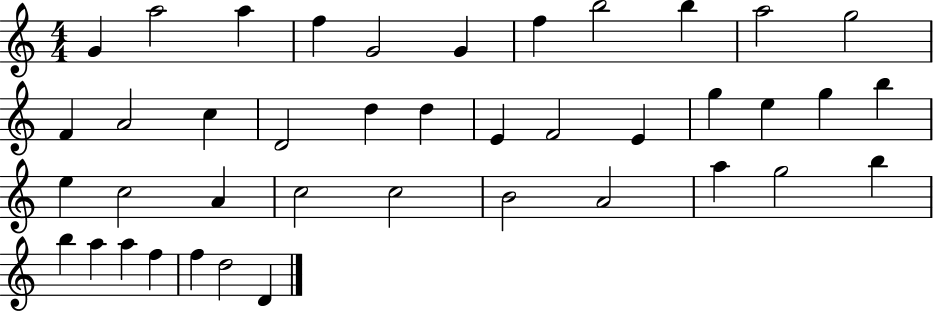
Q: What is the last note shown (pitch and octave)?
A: D4